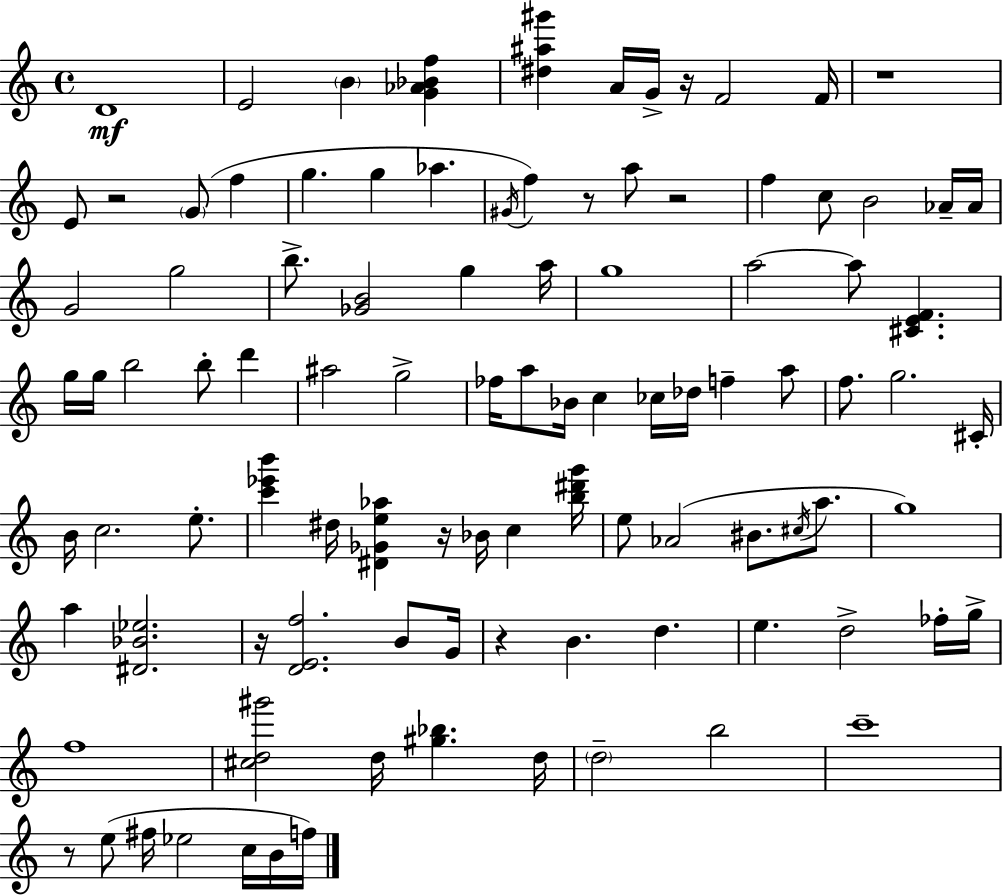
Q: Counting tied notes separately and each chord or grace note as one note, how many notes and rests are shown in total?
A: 100